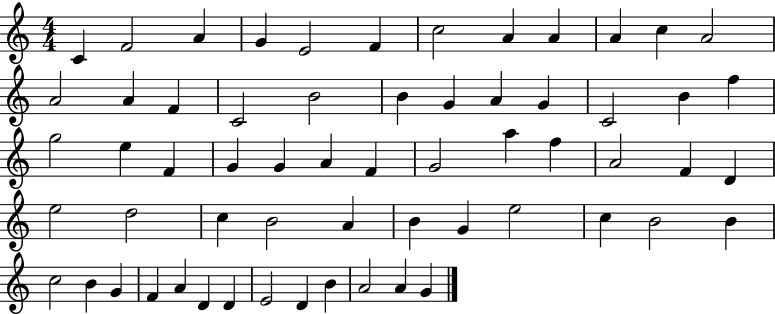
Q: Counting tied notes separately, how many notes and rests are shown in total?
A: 61